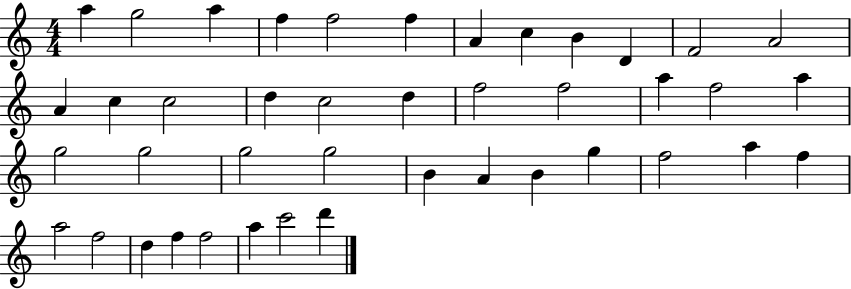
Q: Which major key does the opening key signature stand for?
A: C major